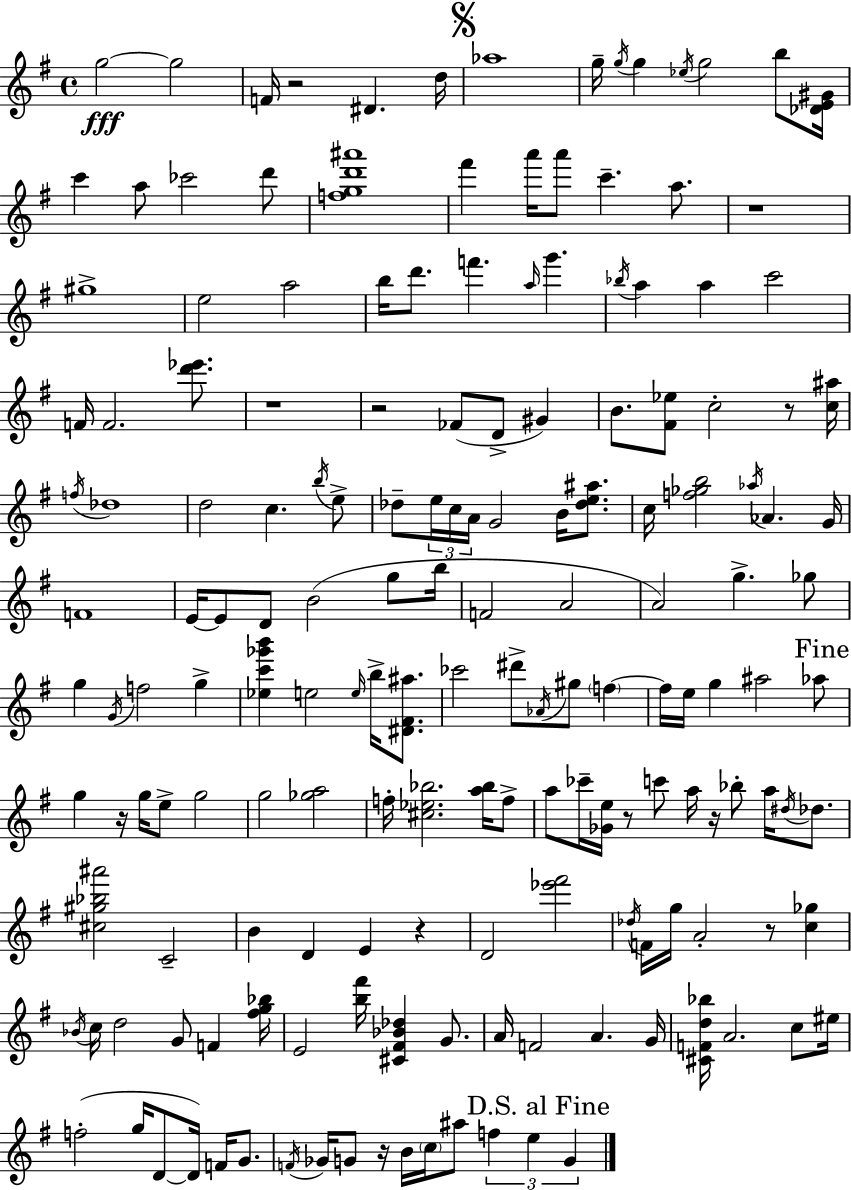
{
  \clef treble
  \time 4/4
  \defaultTimeSignature
  \key g \major
  g''2~\fff g''2 | f'16 r2 dis'4. d''16 | \mark \markup { \musicglyph "scripts.segno" } aes''1 | g''16-- \acciaccatura { g''16 } g''4 \acciaccatura { ees''16 } g''2 b''8 <des' e' gis'>16 | \break c'''4 a''8 ces'''2 d'''8 | <f'' g'' d''' ais'''>1 | fis'''4 a'''16 a'''8 c'''4.-- a''8. | r1 | \break gis''1-> | e''2 a''2 | b''16 d'''8. f'''4. \grace { a''16 } g'''4. | \acciaccatura { bes''16 } a''4 a''4 c'''2 | \break f'16 f'2. <d''' ees'''>8. | r1 | r2 fes'8( d'8-> gis'4) | b'8. <fis' ees''>8 c''2-. r8 <c'' ais''>16 | \break \acciaccatura { f''16 } des''1 | d''2 c''4. \acciaccatura { b''16 } e''8-> | des''8-- \tuplet 3/2 { e''16 c''16 a'16 } g'2 b'16 <des'' e'' ais''>8. | c''16 <f'' ges'' b''>2 \acciaccatura { aes''16 } aes'4. g'16 | \break f'1 | e'16~ e'8 d'8 b'2( g''8 b''16 | f'2 a'2 | a'2) g''4.-> ges''8 | \break g''4 \acciaccatura { g'16 } f''2 g''4-> | <ees'' c''' ges''' b'''>4 e''2 \grace { e''16 } b''16-> <dis' fis' ais''>8. | ces'''2 dis'''8-> \acciaccatura { aes'16 } gis''8 \parenthesize f''4~ | f''16 e''16 g''4 ais''2 aes''8 | \break \once \override Score.RehearsalMark.break-visibility = #begin-of-line-invisible \once \override Score.RehearsalMark.self-alignment-X = #RIGHT \mark "Fine" g''4 r16 g''16 e''8-> g''2 | g''2 <ges'' a''>2 | f''16-. <cis'' ees'' bes''>2. <a'' bes''>16 f''8-> | a''8 ces'''16-- <ges' e''>16 r8 c'''8 a''16 r16 bes''8-. a''16 \acciaccatura { dis''16 } des''8. | \break <cis'' gis'' bes'' ais'''>2 c'2-- | b'4 d'4 e'4 r4 | d'2 <ees''' fis'''>2 | \acciaccatura { des''16 } f'16 g''16 a'2-. r8 <c'' ges''>4 | \break \acciaccatura { bes'16 } c''16 d''2 g'8 f'4 <fis'' g'' bes''>16 | e'2 <b'' fis'''>16 <cis' fis' bes' des''>4 g'8. | a'16 f'2 a'4. g'16 | <cis' f' d'' bes''>16 a'2. c''8 eis''16 | \break f''2-.( g''16 d'8~ d'16) f'16 g'8. | \acciaccatura { f'16 } ges'16 g'8 r16 b'16 \parenthesize c''16 ais''8 \tuplet 3/2 { f''4 e''4 g'4 } | \once \override Score.RehearsalMark.break-visibility = #begin-of-line-invisible \once \override Score.RehearsalMark.self-alignment-X = #RIGHT \mark "D.S. al Fine" \bar "|."
}